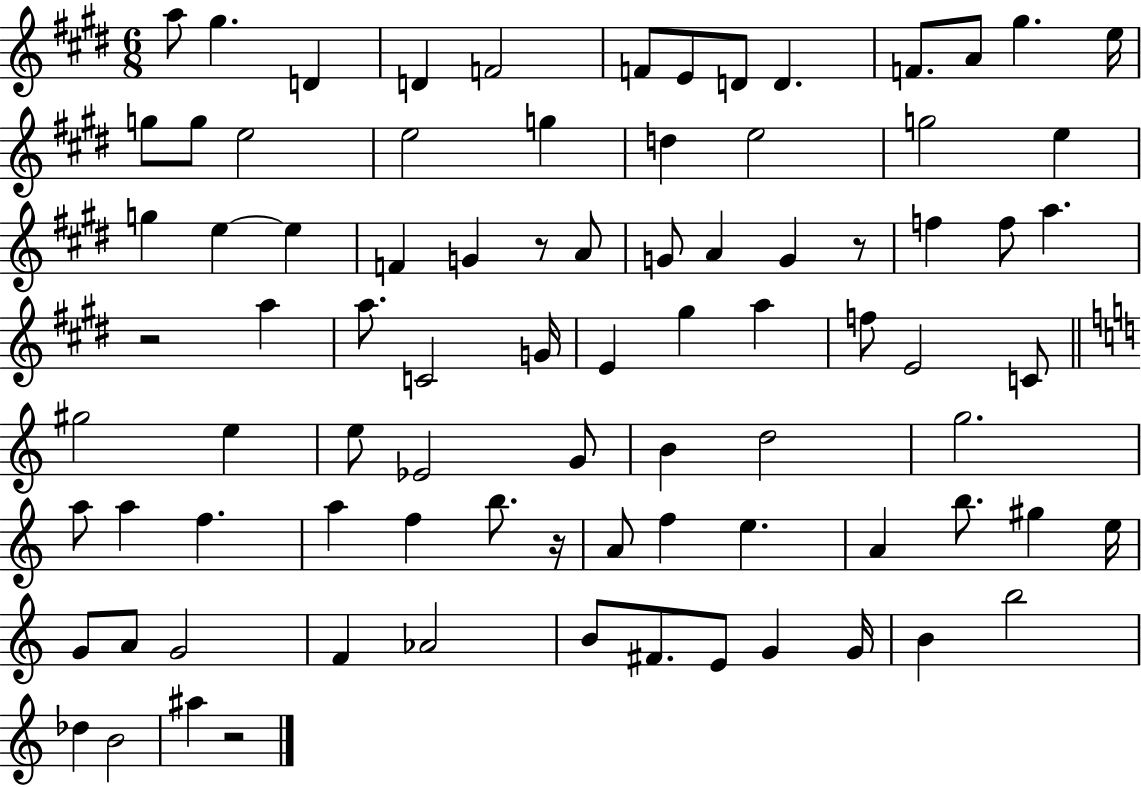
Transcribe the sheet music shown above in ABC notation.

X:1
T:
M:6/8
L:1/8
K:E
a g3 =D2 | =D2 =F4 | =F E =D =D3 | =F3/2 A g3 e/2 |
=g =g e4 | e4 =g2 | =d2 e4 | =g4 e2 |
=g2 e2- e2 | =F2 =G2 z A | =G A2 =G2 z | =f2 =f a3 |
z4 a2 | a3/2 =C4 =G/2 | E2 g2 a2 | =f E4 =C ||
K:C
^g4 e2 | e _E4 G | B2 d4 | g6 |
a a2 f3 | a2 f2 b3/2 z/2 | A f2 e3 | A2 b3/2 ^g2 e/2 |
G A G4 | F2 _A4 | B ^F3/2 E G2 G/2 | B2 b4 |
_d2 B4 | ^a2 z4 |]